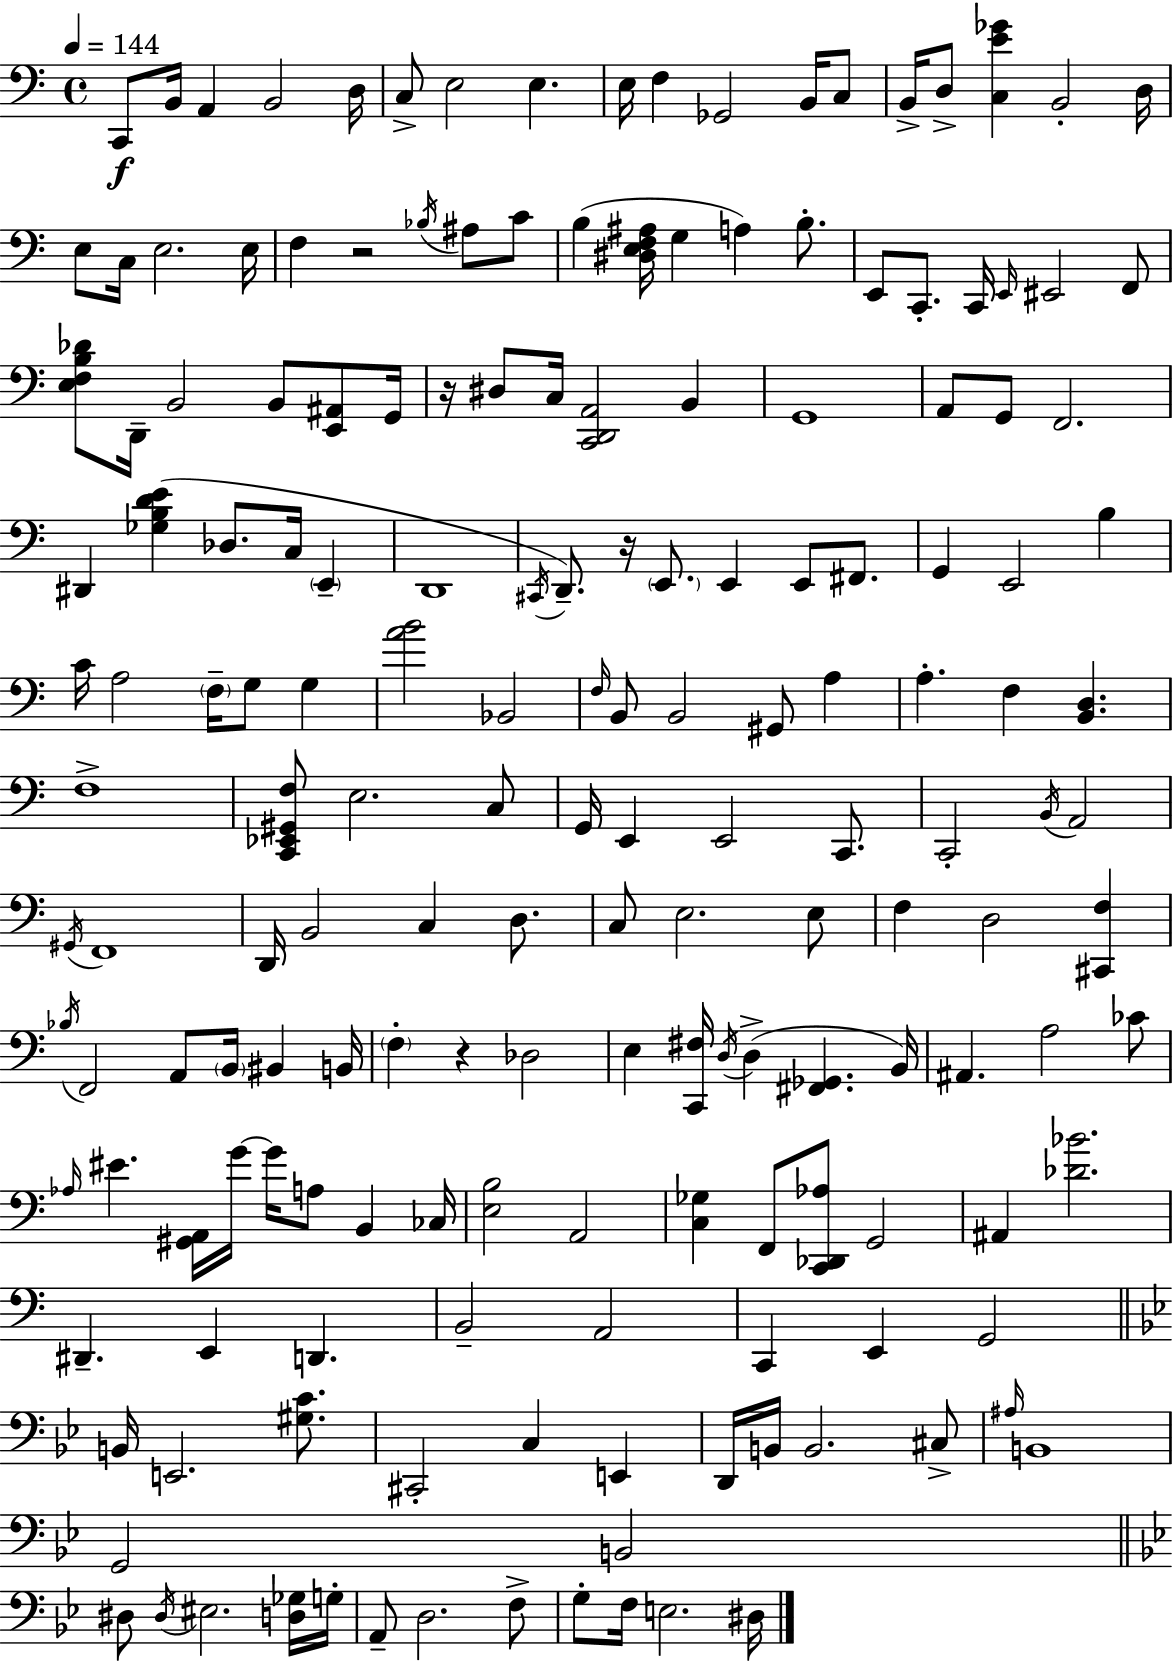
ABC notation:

X:1
T:
M:C
L:1/8
Q:1/4=144
K:Am clef=bass
!f!C,, B,,/2 A,,2 B,,4 D,/2 | !accent!C, E,4 E,3 | E,/2 F,2 _G,,4 B,,/2 C, | !accent!B,,/2 !accent!D, [C,E_G]2 .B,,4 D,/2 |
E, C,/2 E,6 E,/2 | F,2 z4 {/_B,/2} ^A, C | (B,2 [^D,E,F,^A,]/2 G,2 =A,2) .B,3/2 | E,, .C,,3/2 C,,/2 {E,,/2} ^E,,4 F,, |
[E,F,B,_D] !tenuto!=D,,/2 B,,4 B,, [E,,^A,,] G,,/2 | z/2 ^D, C,/2 [C,,=D,,A,,]4 B,,2 | G,,8 | A,, G,, F,,6 |
^D,,2 ([_G,B,=DE]2 _D,3/2 C,/2 !tenuto!E,,2 | D,,8 | {/^C,,/2} !tenuto!D,,3/2) z/2 E,,3/2 E,,2 E,, ^F,,3/2 | G,,2 E,,4 B,2 |
C/2 A,4 !tenuto!F,/2 G, G,2 | [AB]4 _B,,4 | {F,/2} B,, B,,4 ^G,, A,2 | .A,3 F,2 [B,,D,]3 |
!accent!F,8 | [C,,_E,,^G,,F,] =E,6 C, | G,,/2 E,,2 E,,4 C,,3/2 | .C,,4 {/B,,/2} A,,4 |
{/^G,,/2} F,,8 | D,,/2 B,,4 C,2 D,3/2 | C, E,6 E, | F,2 D,4 [^C,,F,]2 |
{/_B,/2} F,,4 A,, =B,,/2 ^B,,2 =B,,/2 | .F,2 z2 _D,4 | E,2 [C,,^F,]/2 {/D,/2} (!accent!D,2 [^F,,_G,,]3 B,,/2) | ^A,,3 =A,4 _C |
{_A,/2} ^E3 [^G,,=A,,]/2 =G/2- =G/2 =A, B,,2 _C,/2 | [E,B,]4 A,,4 | [C,_G,]2 F,, [C,,_D,,_A,] =G,,4 | ^A,,2 [_D_B]6 |
!tenuto!^D,,3 E,,2 =D,,3 | !tenuto!B,,4 A,,4 | C,,2 E,,2 G,,4 ||
K:Bb clef=bass
=B,,/2 =E,,6 [^G,C]3/2 | .^C,,4 =C,2 =E,,2 | D,,/2 =B,,/2 =B,,6 !accent!^C, | {^A,/2} =B,,8 |
G,,4 =B,,4 ||
K:Bb clef=bass
^D, {/^D,/2} ^E,6 [=D,_G,]/2 .=G,/2 | !tenuto!A,, D,6 !accent!F, | .G, F,/2 =E,6 ^D,/2 |]